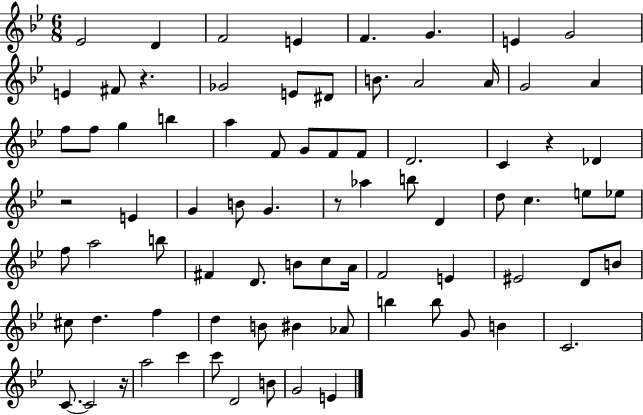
{
  \clef treble
  \numericTimeSignature
  \time 6/8
  \key bes \major
  ees'2 d'4 | f'2 e'4 | f'4. g'4. | e'4 g'2 | \break e'4 fis'8 r4. | ges'2 e'8 dis'8 | b'8. a'2 a'16 | g'2 a'4 | \break f''8 f''8 g''4 b''4 | a''4 f'8 g'8 f'8 f'8 | d'2. | c'4 r4 des'4 | \break r2 e'4 | g'4 b'8 g'4. | r8 aes''4 b''8 d'4 | d''8 c''4. e''8 ees''8 | \break f''8 a''2 b''8 | fis'4 d'8. b'8 c''8 a'16 | f'2 e'4 | eis'2 d'8 b'8 | \break cis''8 d''4. f''4 | d''4 b'8 bis'4 aes'8 | b''4 b''8 g'8 b'4 | c'2. | \break c'8.~ c'2 r16 | a''2 c'''4 | c'''8 d'2 b'8 | g'2 e'4 | \break \bar "|."
}